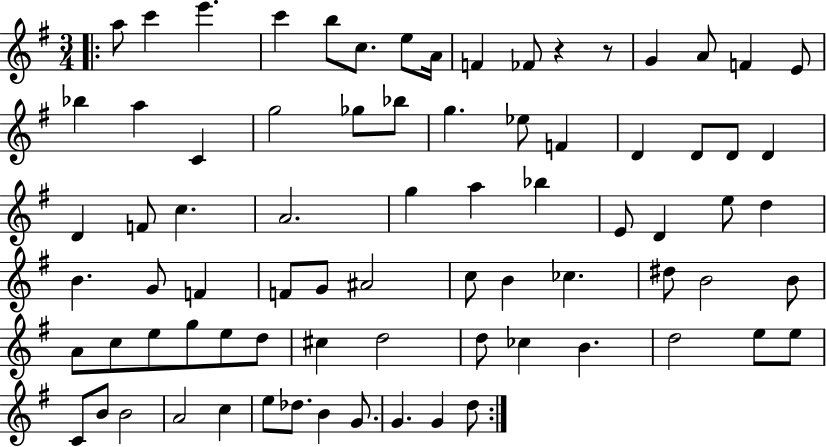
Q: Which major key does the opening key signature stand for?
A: G major